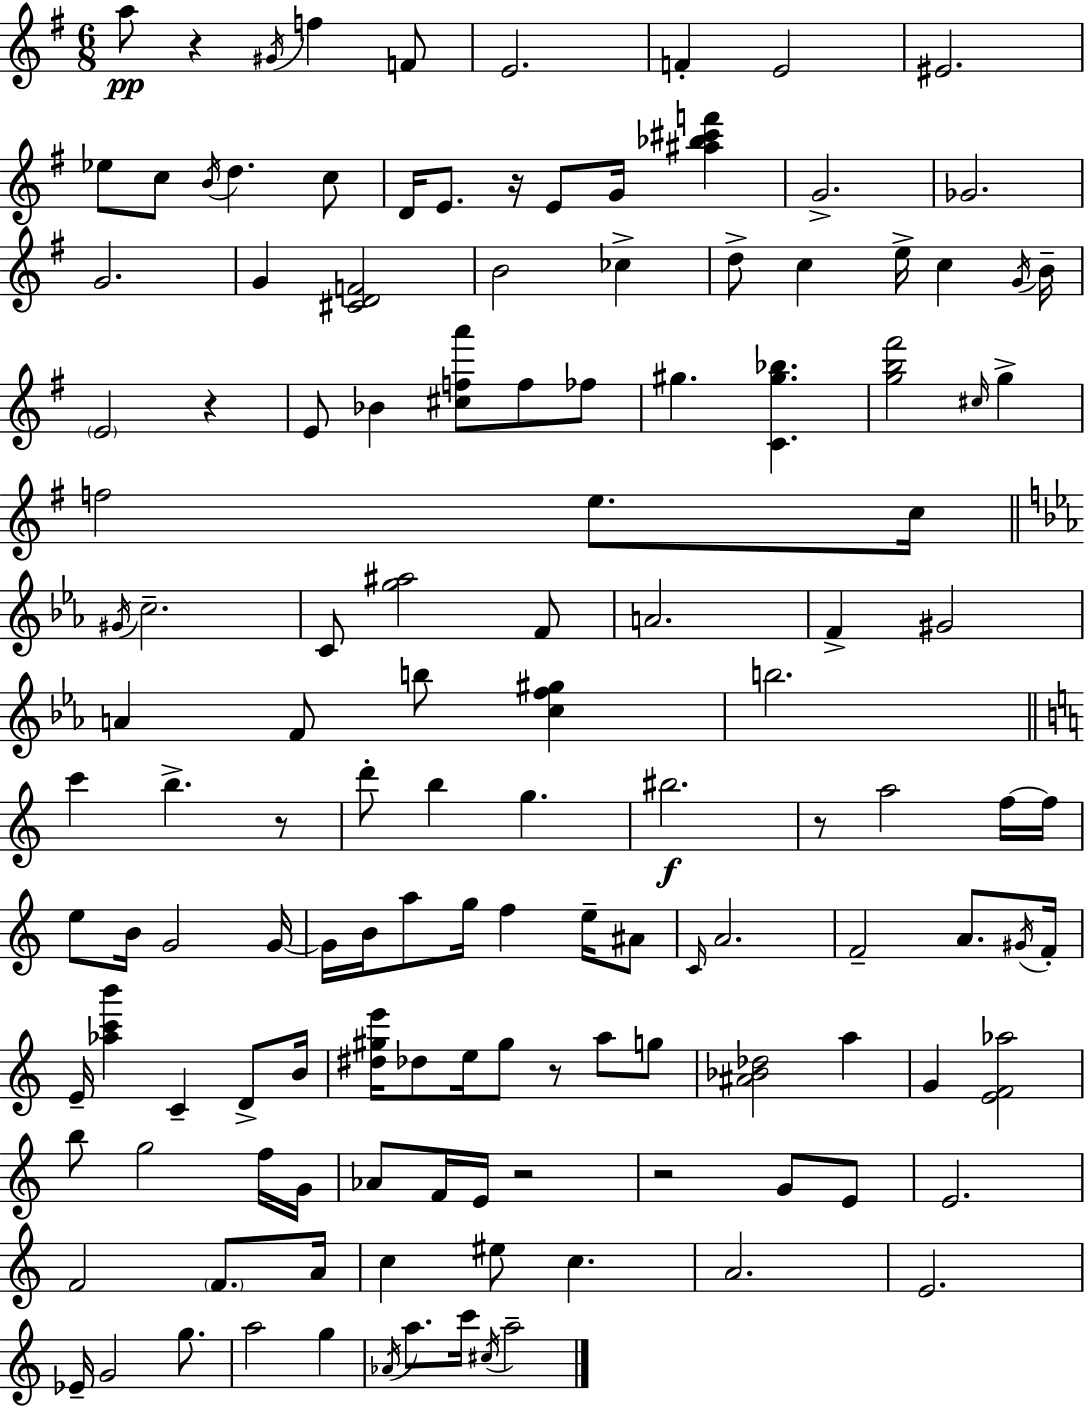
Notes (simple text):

A5/e R/q {G#4/s} F5/q F4/e E4/h. F4/q E4/h E#4/h. Eb5/e C5/e {B4/s} D5/q. C5/e D4/s E4/e. R/s E4/e G4/s [A#5,Bb5,C#6,F6]/q G4/h. Gb4/h. G4/h. G4/q [C#4,D4,F4]/h B4/h Cb5/q D5/e C5/q E5/s C5/q {G4/s} B4/s E4/h R/q E4/e Bb4/q [C#5,F5,A6]/e F5/e Fb5/e G#5/q. [C4,G#5,Bb5]/q. [G5,B5,F#6]/h {C#5/s} G5/q F5/h E5/e. C5/s {G#4/s} C5/h. C4/e [G5,A#5]/h F4/e A4/h. F4/q G#4/h A4/q F4/e B5/e [C5,F5,G#5]/q B5/h. C6/q B5/q. R/e D6/e B5/q G5/q. B#5/h. R/e A5/h F5/s F5/s E5/e B4/s G4/h G4/s G4/s B4/s A5/e G5/s F5/q E5/s A#4/e {C4/s} A4/h. F4/h A4/e. {G#4/s} F4/s E4/s [Ab5,C6,B6]/q C4/q D4/e B4/s [D#5,G#5,E6]/s Db5/e E5/s G#5/e R/e A5/e G5/e [A#4,Bb4,Db5]/h A5/q G4/q [E4,F4,Ab5]/h B5/e G5/h F5/s G4/s Ab4/e F4/s E4/s R/h R/h G4/e E4/e E4/h. F4/h F4/e. A4/s C5/q E#5/e C5/q. A4/h. E4/h. Eb4/s G4/h G5/e. A5/h G5/q {Ab4/s} A5/e. C6/s {C#5/s} A5/h